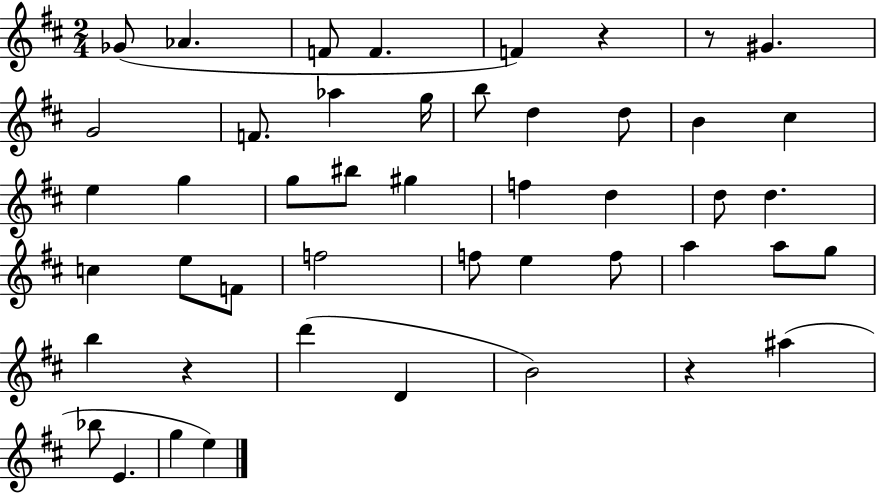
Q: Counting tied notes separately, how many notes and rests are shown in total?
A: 47